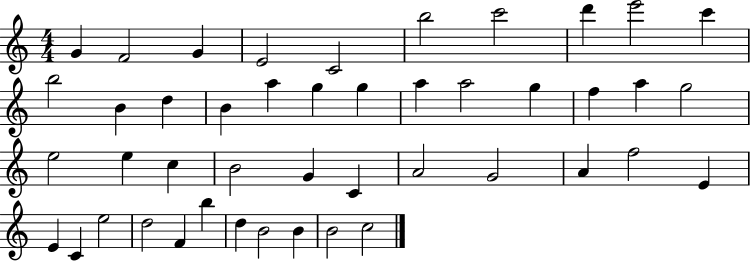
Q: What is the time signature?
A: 4/4